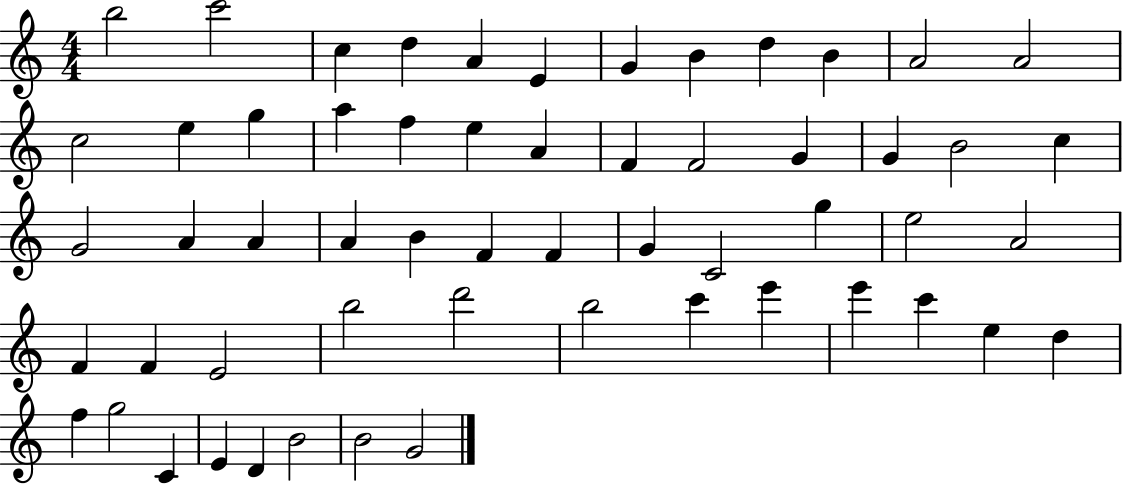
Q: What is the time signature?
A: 4/4